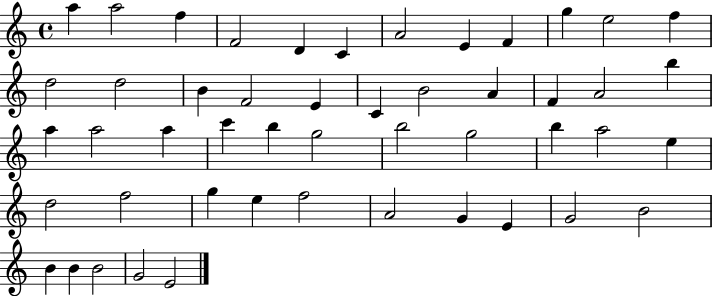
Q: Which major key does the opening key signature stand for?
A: C major